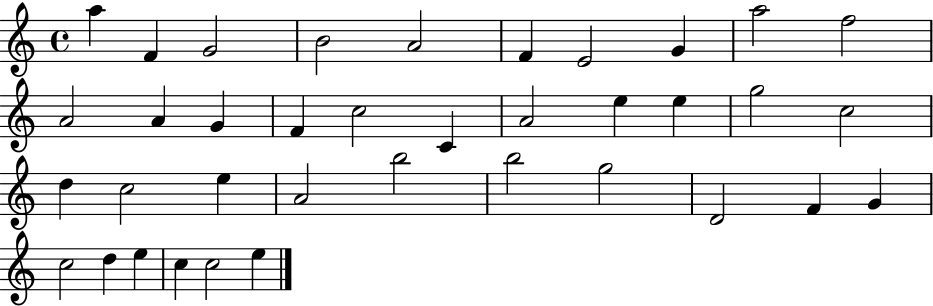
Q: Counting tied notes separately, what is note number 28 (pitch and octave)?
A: G5